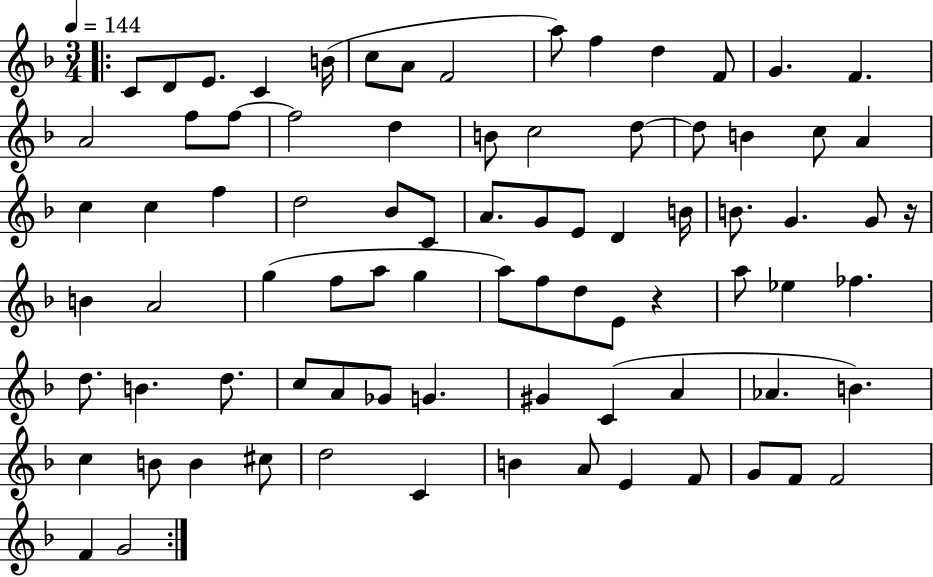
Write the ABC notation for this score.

X:1
T:
M:3/4
L:1/8
Q:1/4=144
K:F
|: C D E3/2 C2 (=B/2 | c A F4 | a) f2 d2 F | G3 F3 |
A4 f f- | f4 d2 | =B c4 d- | d =B2 c A2 |
c2 c2 f2 | d4 B C | A3/2 G E D2 =B/2 | =B3/2 G3 G z/2 |
=B2 A4 | (g2 f a g2 | a) f d E z2 | a _e2 _f3 |
d3/2 =B3 d3/2 | c A _G =G3 | ^G2 (C2 A2 | _A3 =B3) |
c2 =B =B2 ^c | d4 C2 | =B2 A E2 F | G F F4 |
F2 G4 :|